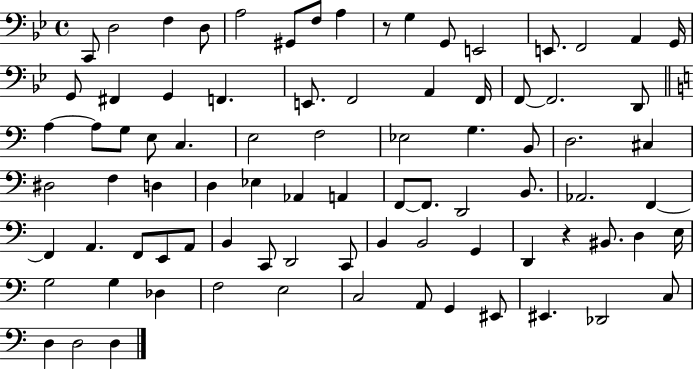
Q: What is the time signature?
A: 4/4